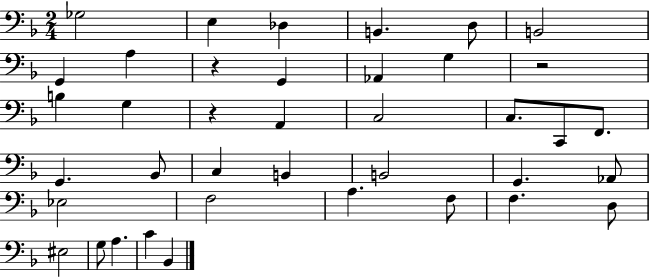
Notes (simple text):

Gb3/h E3/q Db3/q B2/q. D3/e B2/h G2/q A3/q R/q G2/q Ab2/q G3/q R/h B3/q G3/q R/q A2/q C3/h C3/e. C2/e F2/e. G2/q. Bb2/e C3/q B2/q B2/h G2/q. Ab2/e Eb3/h F3/h A3/q. F3/e F3/q. D3/e E#3/h G3/e A3/q. C4/q Bb2/q